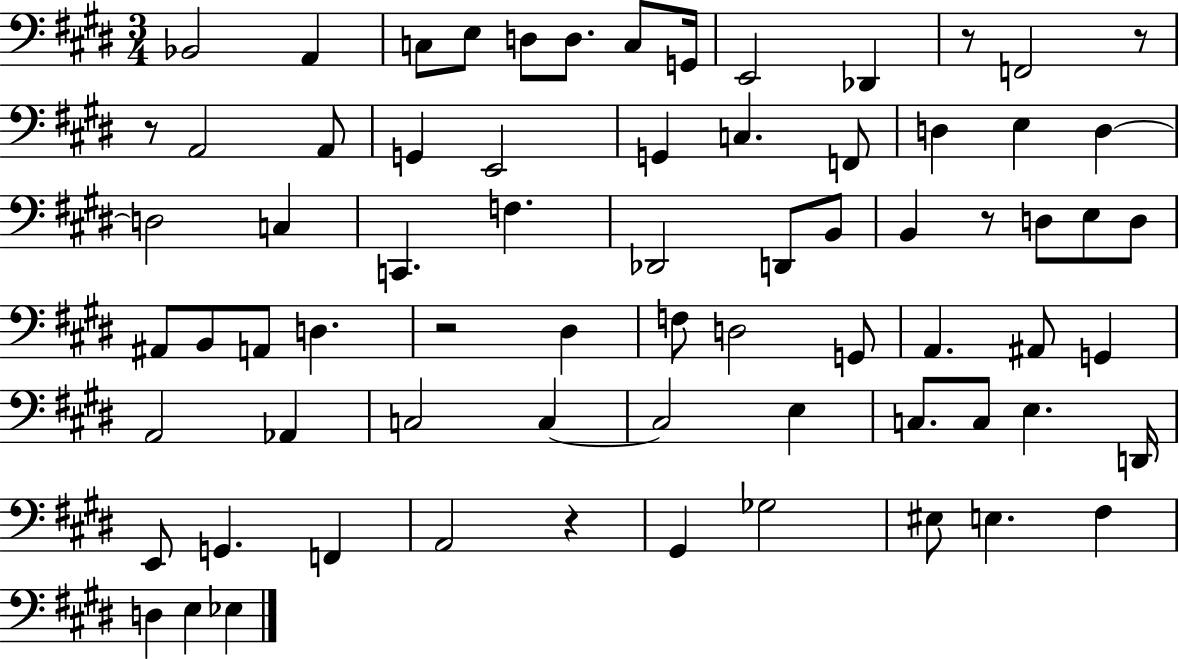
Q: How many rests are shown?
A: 6